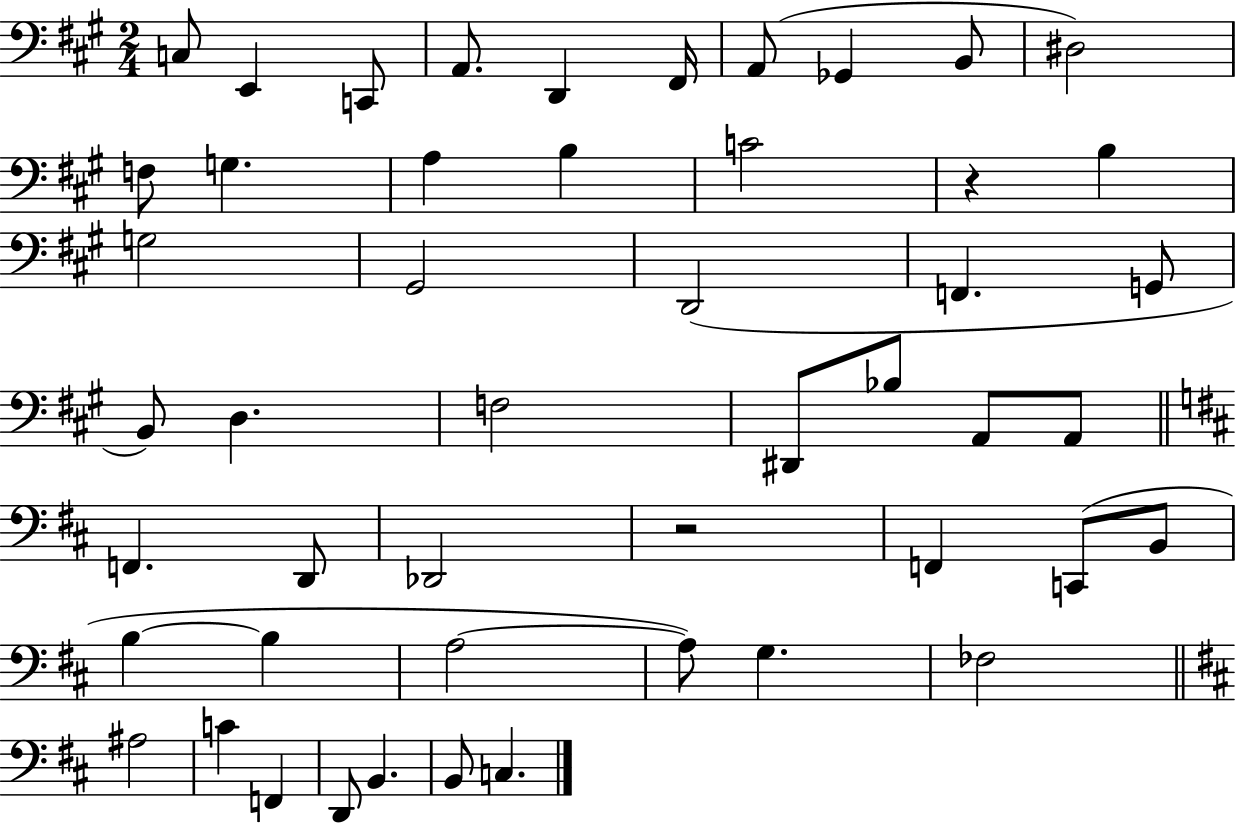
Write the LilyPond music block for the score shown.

{
  \clef bass
  \numericTimeSignature
  \time 2/4
  \key a \major
  c8 e,4 c,8 | a,8. d,4 fis,16 | a,8( ges,4 b,8 | dis2) | \break f8 g4. | a4 b4 | c'2 | r4 b4 | \break g2 | gis,2 | d,2( | f,4. g,8 | \break b,8) d4. | f2 | dis,8 bes8 a,8 a,8 | \bar "||" \break \key d \major f,4. d,8 | des,2 | r2 | f,4 c,8( b,8 | \break b4~ b4 | a2~ | a8) g4. | fes2 | \break \bar "||" \break \key d \major ais2 | c'4 f,4 | d,8 b,4. | b,8 c4. | \break \bar "|."
}